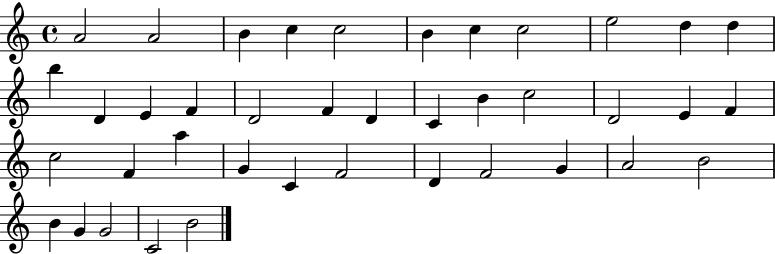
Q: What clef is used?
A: treble